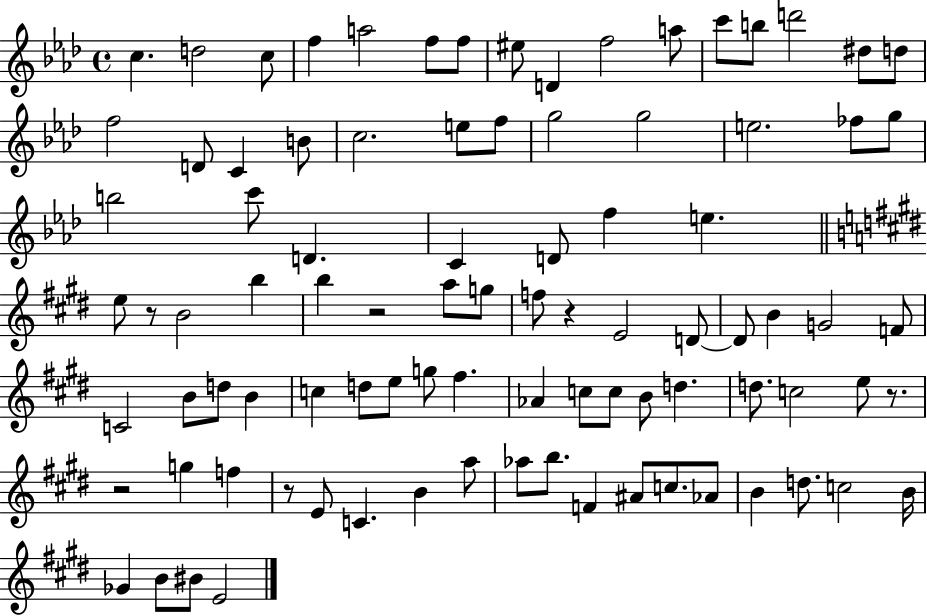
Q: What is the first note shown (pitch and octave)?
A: C5